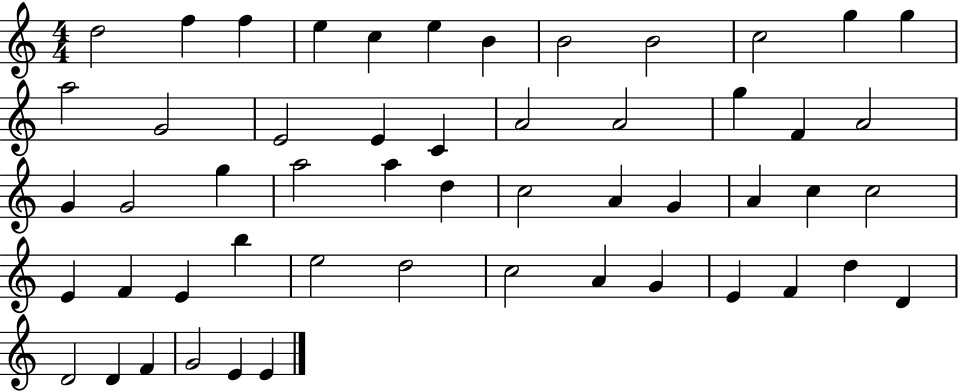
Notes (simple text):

D5/h F5/q F5/q E5/q C5/q E5/q B4/q B4/h B4/h C5/h G5/q G5/q A5/h G4/h E4/h E4/q C4/q A4/h A4/h G5/q F4/q A4/h G4/q G4/h G5/q A5/h A5/q D5/q C5/h A4/q G4/q A4/q C5/q C5/h E4/q F4/q E4/q B5/q E5/h D5/h C5/h A4/q G4/q E4/q F4/q D5/q D4/q D4/h D4/q F4/q G4/h E4/q E4/q